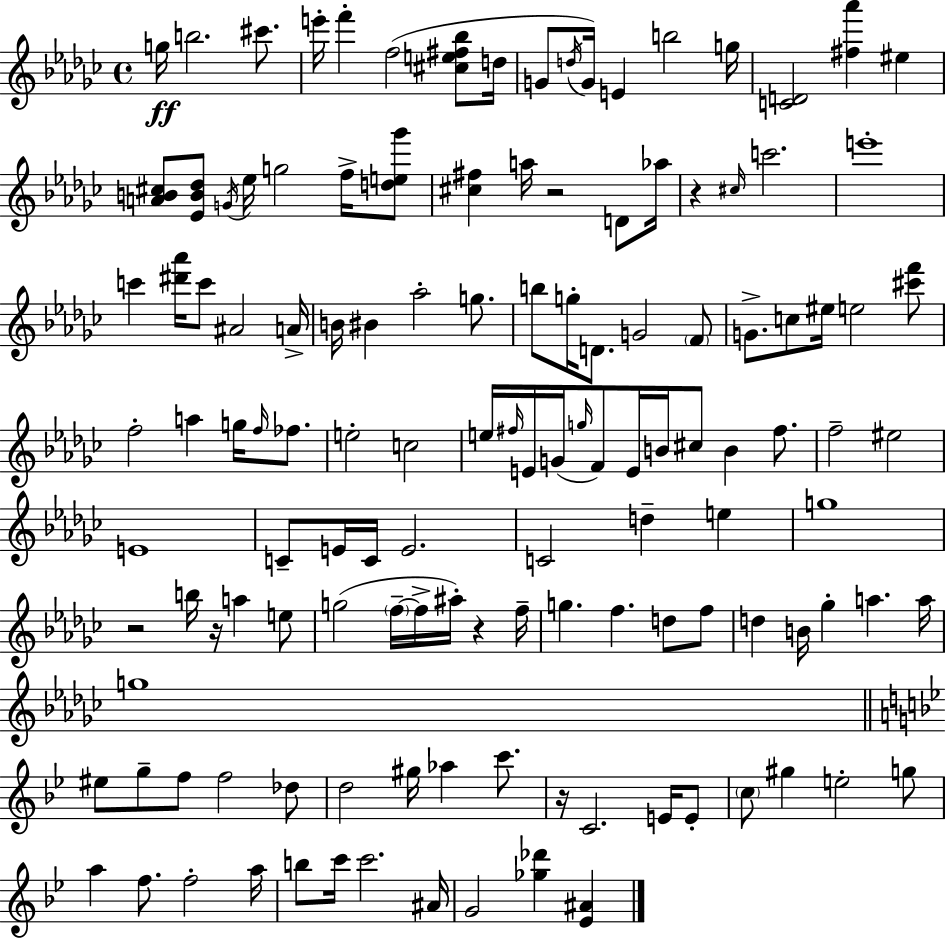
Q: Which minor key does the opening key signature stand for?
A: Eb minor